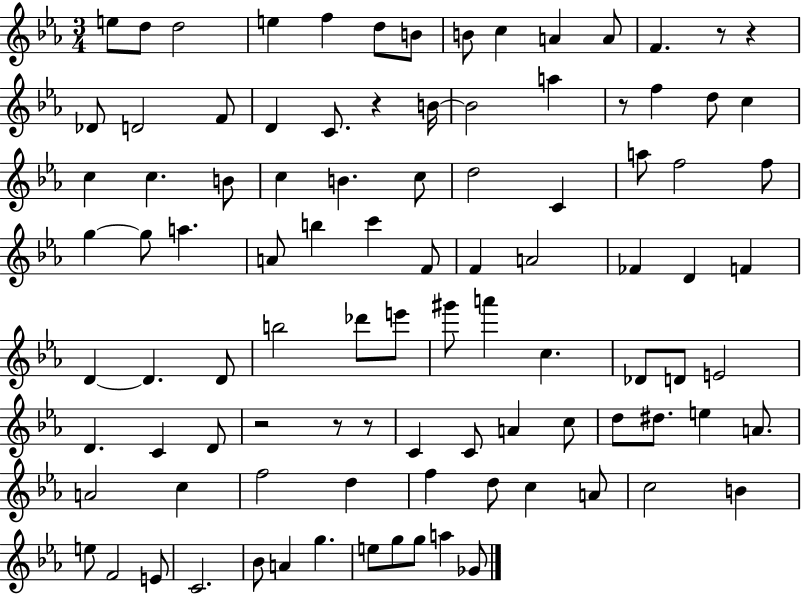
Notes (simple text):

E5/e D5/e D5/h E5/q F5/q D5/e B4/e B4/e C5/q A4/q A4/e F4/q. R/e R/q Db4/e D4/h F4/e D4/q C4/e. R/q B4/s B4/h A5/q R/e F5/q D5/e C5/q C5/q C5/q. B4/e C5/q B4/q. C5/e D5/h C4/q A5/e F5/h F5/e G5/q G5/e A5/q. A4/e B5/q C6/q F4/e F4/q A4/h Fb4/q D4/q F4/q D4/q D4/q. D4/e B5/h Db6/e E6/e G#6/e A6/q C5/q. Db4/e D4/e E4/h D4/q. C4/q D4/e R/h R/e R/e C4/q C4/e A4/q C5/e D5/e D#5/e. E5/q A4/e. A4/h C5/q F5/h D5/q F5/q D5/e C5/q A4/e C5/h B4/q E5/e F4/h E4/e C4/h. Bb4/e A4/q G5/q. E5/e G5/e G5/e A5/q Gb4/e